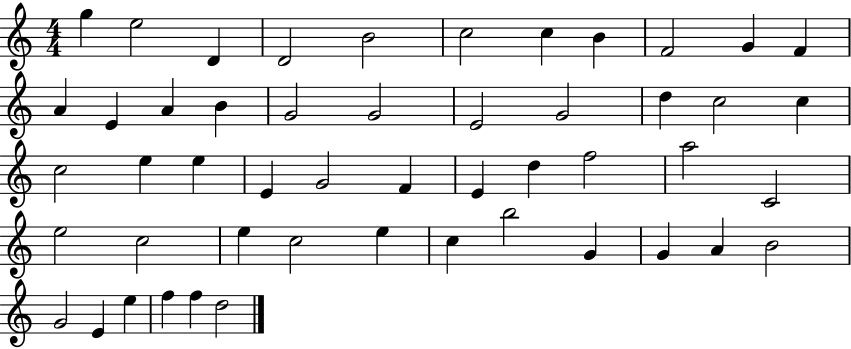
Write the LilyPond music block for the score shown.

{
  \clef treble
  \numericTimeSignature
  \time 4/4
  \key c \major
  g''4 e''2 d'4 | d'2 b'2 | c''2 c''4 b'4 | f'2 g'4 f'4 | \break a'4 e'4 a'4 b'4 | g'2 g'2 | e'2 g'2 | d''4 c''2 c''4 | \break c''2 e''4 e''4 | e'4 g'2 f'4 | e'4 d''4 f''2 | a''2 c'2 | \break e''2 c''2 | e''4 c''2 e''4 | c''4 b''2 g'4 | g'4 a'4 b'2 | \break g'2 e'4 e''4 | f''4 f''4 d''2 | \bar "|."
}